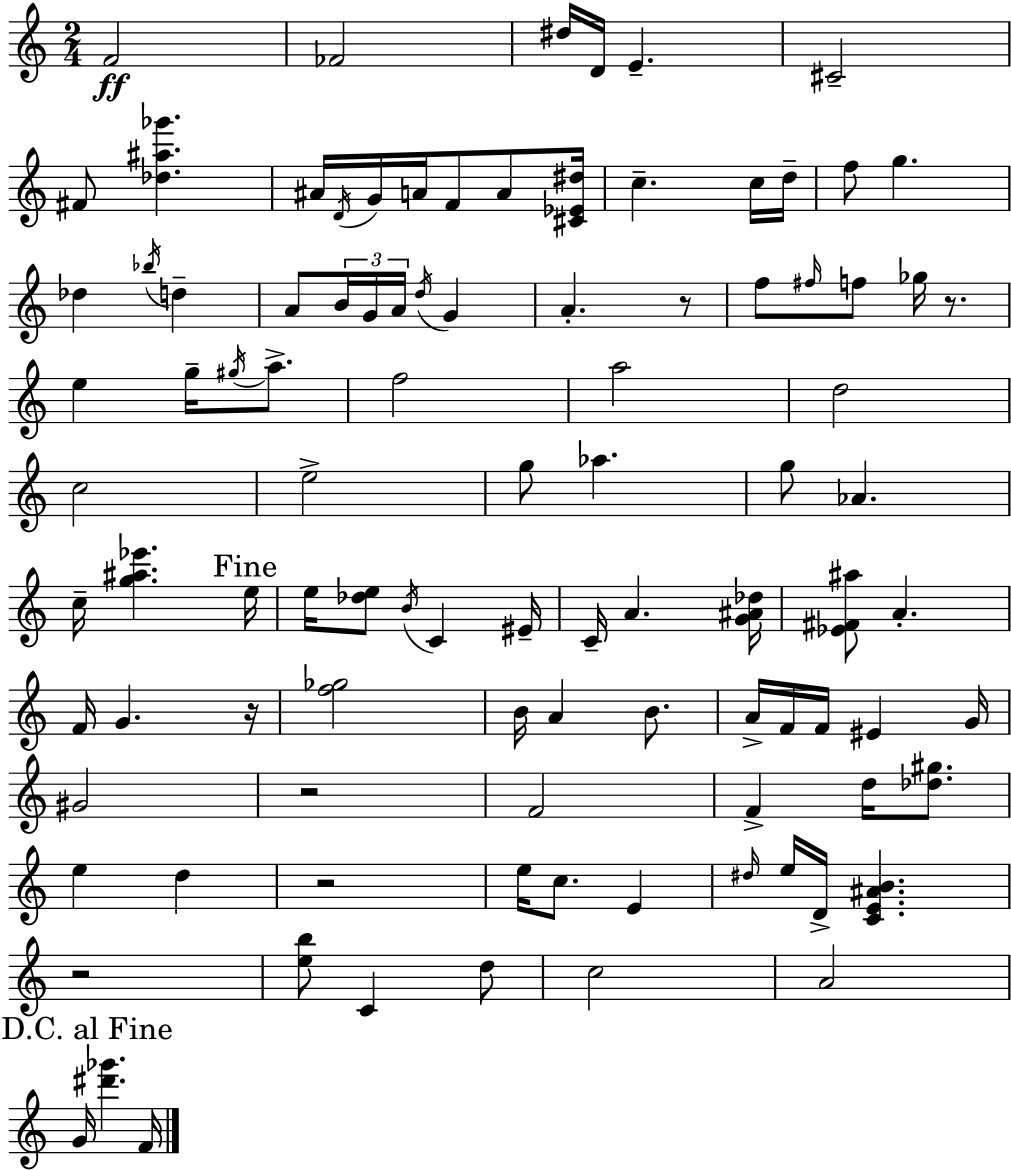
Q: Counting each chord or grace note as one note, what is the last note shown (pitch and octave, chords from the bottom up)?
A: F4